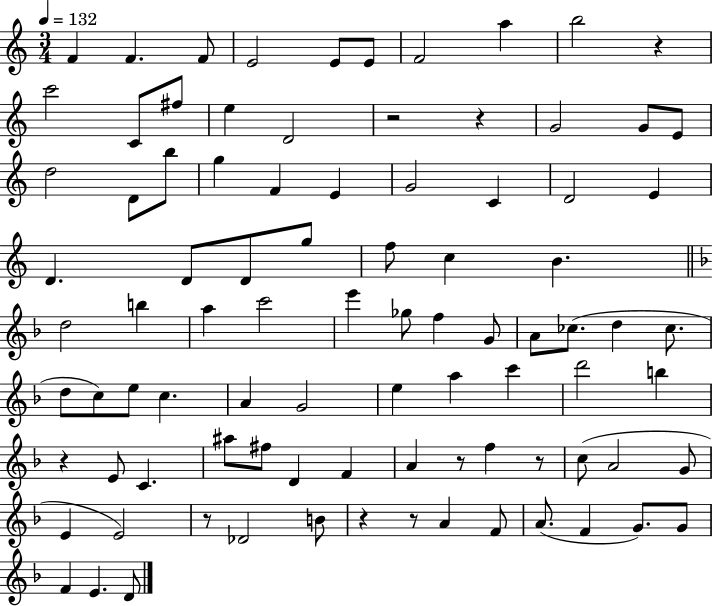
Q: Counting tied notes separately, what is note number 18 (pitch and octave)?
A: D5